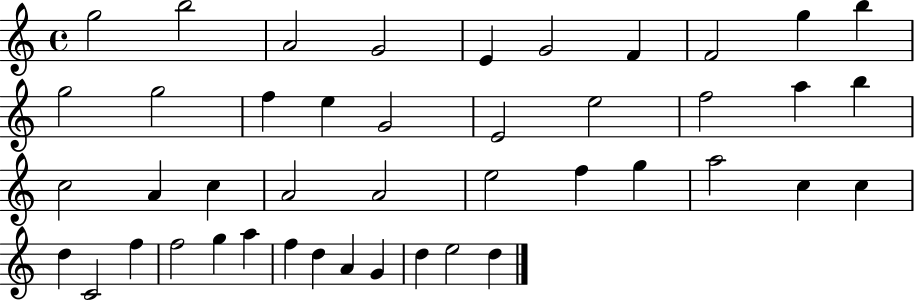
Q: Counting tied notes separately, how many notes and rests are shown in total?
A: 44